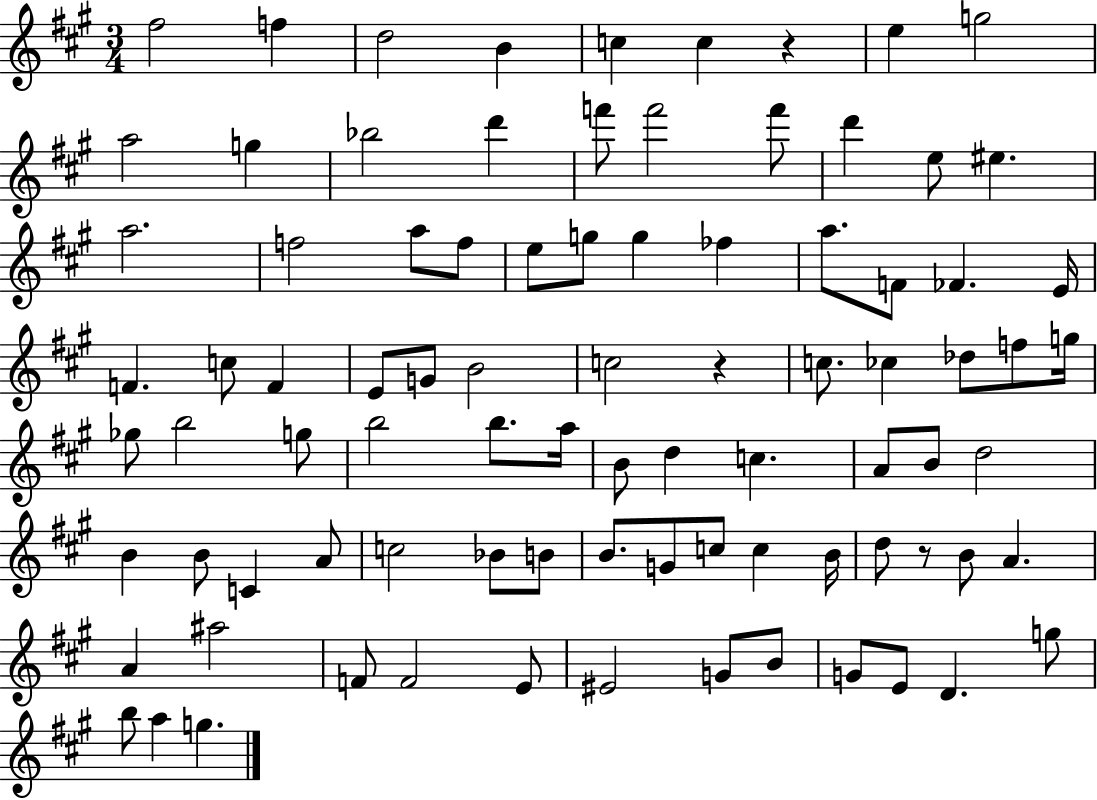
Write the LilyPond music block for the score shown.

{
  \clef treble
  \numericTimeSignature
  \time 3/4
  \key a \major
  fis''2 f''4 | d''2 b'4 | c''4 c''4 r4 | e''4 g''2 | \break a''2 g''4 | bes''2 d'''4 | f'''8 f'''2 f'''8 | d'''4 e''8 eis''4. | \break a''2. | f''2 a''8 f''8 | e''8 g''8 g''4 fes''4 | a''8. f'8 fes'4. e'16 | \break f'4. c''8 f'4 | e'8 g'8 b'2 | c''2 r4 | c''8. ces''4 des''8 f''8 g''16 | \break ges''8 b''2 g''8 | b''2 b''8. a''16 | b'8 d''4 c''4. | a'8 b'8 d''2 | \break b'4 b'8 c'4 a'8 | c''2 bes'8 b'8 | b'8. g'8 c''8 c''4 b'16 | d''8 r8 b'8 a'4. | \break a'4 ais''2 | f'8 f'2 e'8 | eis'2 g'8 b'8 | g'8 e'8 d'4. g''8 | \break b''8 a''4 g''4. | \bar "|."
}